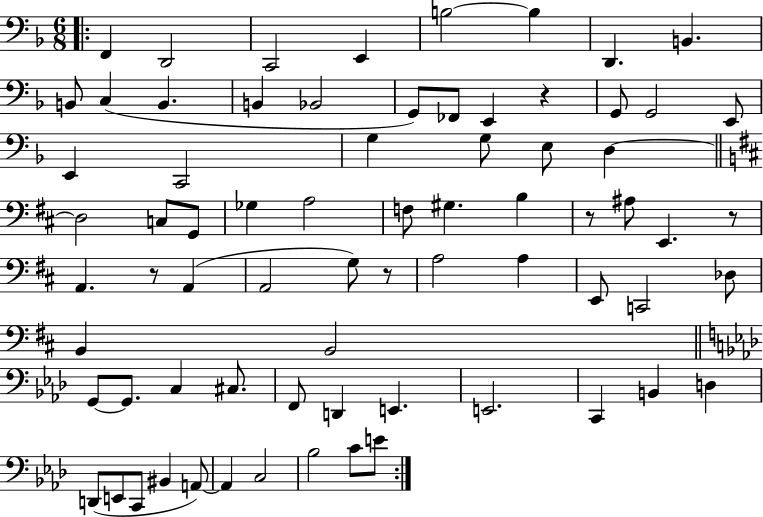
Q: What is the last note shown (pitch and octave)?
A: E4